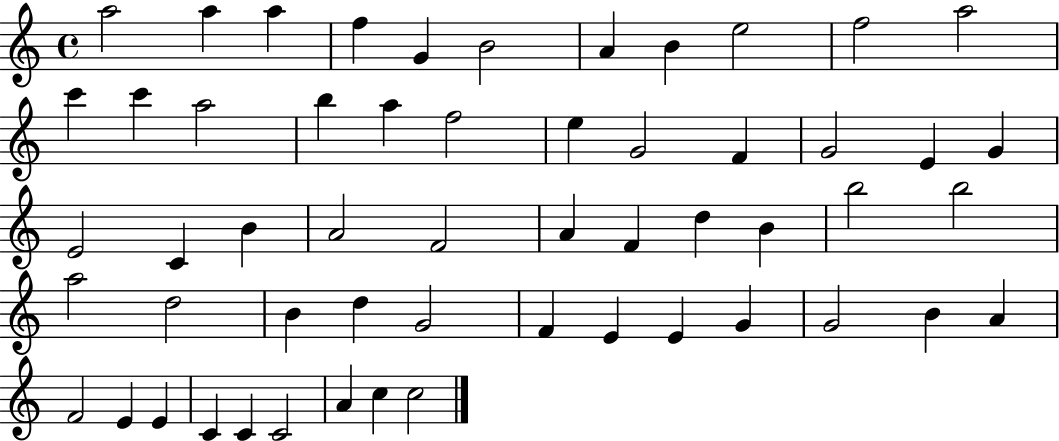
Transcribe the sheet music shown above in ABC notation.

X:1
T:
M:C
L:1/8
K:C
a4 a2 a2 | f2 G2 B4 | A2 B2 e4 | f4 a4 |
c'2 c'2 a4 | b2 a2 f4 | e2 G4 F2 | G4 E2 G2 |
E4 C2 B2 | A4 F4 | A2 F2 d2 B2 | b4 b4 |
a4 d4 | B2 d2 G4 | F2 E2 E2 G2 | G4 B2 A2 |
F4 E2 E2 | C2 C2 C4 | A2 c2 c4 |]